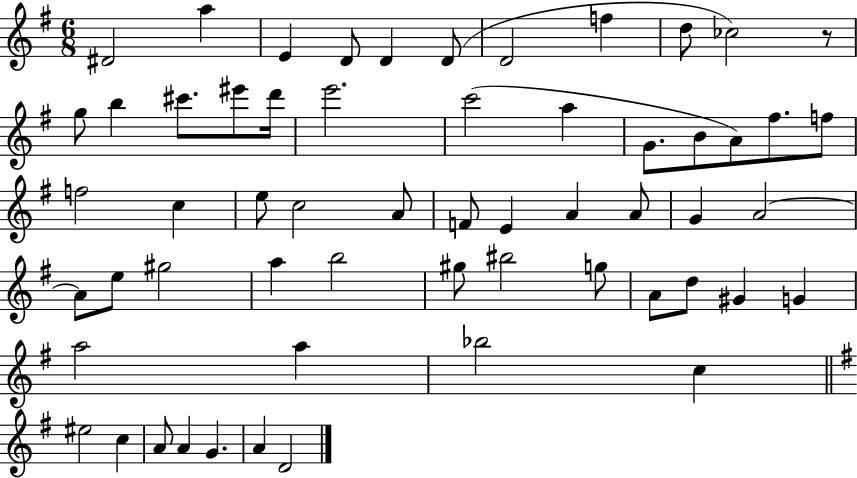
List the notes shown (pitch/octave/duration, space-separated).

D#4/h A5/q E4/q D4/e D4/q D4/e D4/h F5/q D5/e Cb5/h R/e G5/e B5/q C#6/e. E#6/e D6/s E6/h. C6/h A5/q G4/e. B4/e A4/e F#5/e. F5/e F5/h C5/q E5/e C5/h A4/e F4/e E4/q A4/q A4/e G4/q A4/h A4/e E5/e G#5/h A5/q B5/h G#5/e B#5/h G5/e A4/e D5/e G#4/q G4/q A5/h A5/q Bb5/h C5/q E#5/h C5/q A4/e A4/q G4/q. A4/q D4/h